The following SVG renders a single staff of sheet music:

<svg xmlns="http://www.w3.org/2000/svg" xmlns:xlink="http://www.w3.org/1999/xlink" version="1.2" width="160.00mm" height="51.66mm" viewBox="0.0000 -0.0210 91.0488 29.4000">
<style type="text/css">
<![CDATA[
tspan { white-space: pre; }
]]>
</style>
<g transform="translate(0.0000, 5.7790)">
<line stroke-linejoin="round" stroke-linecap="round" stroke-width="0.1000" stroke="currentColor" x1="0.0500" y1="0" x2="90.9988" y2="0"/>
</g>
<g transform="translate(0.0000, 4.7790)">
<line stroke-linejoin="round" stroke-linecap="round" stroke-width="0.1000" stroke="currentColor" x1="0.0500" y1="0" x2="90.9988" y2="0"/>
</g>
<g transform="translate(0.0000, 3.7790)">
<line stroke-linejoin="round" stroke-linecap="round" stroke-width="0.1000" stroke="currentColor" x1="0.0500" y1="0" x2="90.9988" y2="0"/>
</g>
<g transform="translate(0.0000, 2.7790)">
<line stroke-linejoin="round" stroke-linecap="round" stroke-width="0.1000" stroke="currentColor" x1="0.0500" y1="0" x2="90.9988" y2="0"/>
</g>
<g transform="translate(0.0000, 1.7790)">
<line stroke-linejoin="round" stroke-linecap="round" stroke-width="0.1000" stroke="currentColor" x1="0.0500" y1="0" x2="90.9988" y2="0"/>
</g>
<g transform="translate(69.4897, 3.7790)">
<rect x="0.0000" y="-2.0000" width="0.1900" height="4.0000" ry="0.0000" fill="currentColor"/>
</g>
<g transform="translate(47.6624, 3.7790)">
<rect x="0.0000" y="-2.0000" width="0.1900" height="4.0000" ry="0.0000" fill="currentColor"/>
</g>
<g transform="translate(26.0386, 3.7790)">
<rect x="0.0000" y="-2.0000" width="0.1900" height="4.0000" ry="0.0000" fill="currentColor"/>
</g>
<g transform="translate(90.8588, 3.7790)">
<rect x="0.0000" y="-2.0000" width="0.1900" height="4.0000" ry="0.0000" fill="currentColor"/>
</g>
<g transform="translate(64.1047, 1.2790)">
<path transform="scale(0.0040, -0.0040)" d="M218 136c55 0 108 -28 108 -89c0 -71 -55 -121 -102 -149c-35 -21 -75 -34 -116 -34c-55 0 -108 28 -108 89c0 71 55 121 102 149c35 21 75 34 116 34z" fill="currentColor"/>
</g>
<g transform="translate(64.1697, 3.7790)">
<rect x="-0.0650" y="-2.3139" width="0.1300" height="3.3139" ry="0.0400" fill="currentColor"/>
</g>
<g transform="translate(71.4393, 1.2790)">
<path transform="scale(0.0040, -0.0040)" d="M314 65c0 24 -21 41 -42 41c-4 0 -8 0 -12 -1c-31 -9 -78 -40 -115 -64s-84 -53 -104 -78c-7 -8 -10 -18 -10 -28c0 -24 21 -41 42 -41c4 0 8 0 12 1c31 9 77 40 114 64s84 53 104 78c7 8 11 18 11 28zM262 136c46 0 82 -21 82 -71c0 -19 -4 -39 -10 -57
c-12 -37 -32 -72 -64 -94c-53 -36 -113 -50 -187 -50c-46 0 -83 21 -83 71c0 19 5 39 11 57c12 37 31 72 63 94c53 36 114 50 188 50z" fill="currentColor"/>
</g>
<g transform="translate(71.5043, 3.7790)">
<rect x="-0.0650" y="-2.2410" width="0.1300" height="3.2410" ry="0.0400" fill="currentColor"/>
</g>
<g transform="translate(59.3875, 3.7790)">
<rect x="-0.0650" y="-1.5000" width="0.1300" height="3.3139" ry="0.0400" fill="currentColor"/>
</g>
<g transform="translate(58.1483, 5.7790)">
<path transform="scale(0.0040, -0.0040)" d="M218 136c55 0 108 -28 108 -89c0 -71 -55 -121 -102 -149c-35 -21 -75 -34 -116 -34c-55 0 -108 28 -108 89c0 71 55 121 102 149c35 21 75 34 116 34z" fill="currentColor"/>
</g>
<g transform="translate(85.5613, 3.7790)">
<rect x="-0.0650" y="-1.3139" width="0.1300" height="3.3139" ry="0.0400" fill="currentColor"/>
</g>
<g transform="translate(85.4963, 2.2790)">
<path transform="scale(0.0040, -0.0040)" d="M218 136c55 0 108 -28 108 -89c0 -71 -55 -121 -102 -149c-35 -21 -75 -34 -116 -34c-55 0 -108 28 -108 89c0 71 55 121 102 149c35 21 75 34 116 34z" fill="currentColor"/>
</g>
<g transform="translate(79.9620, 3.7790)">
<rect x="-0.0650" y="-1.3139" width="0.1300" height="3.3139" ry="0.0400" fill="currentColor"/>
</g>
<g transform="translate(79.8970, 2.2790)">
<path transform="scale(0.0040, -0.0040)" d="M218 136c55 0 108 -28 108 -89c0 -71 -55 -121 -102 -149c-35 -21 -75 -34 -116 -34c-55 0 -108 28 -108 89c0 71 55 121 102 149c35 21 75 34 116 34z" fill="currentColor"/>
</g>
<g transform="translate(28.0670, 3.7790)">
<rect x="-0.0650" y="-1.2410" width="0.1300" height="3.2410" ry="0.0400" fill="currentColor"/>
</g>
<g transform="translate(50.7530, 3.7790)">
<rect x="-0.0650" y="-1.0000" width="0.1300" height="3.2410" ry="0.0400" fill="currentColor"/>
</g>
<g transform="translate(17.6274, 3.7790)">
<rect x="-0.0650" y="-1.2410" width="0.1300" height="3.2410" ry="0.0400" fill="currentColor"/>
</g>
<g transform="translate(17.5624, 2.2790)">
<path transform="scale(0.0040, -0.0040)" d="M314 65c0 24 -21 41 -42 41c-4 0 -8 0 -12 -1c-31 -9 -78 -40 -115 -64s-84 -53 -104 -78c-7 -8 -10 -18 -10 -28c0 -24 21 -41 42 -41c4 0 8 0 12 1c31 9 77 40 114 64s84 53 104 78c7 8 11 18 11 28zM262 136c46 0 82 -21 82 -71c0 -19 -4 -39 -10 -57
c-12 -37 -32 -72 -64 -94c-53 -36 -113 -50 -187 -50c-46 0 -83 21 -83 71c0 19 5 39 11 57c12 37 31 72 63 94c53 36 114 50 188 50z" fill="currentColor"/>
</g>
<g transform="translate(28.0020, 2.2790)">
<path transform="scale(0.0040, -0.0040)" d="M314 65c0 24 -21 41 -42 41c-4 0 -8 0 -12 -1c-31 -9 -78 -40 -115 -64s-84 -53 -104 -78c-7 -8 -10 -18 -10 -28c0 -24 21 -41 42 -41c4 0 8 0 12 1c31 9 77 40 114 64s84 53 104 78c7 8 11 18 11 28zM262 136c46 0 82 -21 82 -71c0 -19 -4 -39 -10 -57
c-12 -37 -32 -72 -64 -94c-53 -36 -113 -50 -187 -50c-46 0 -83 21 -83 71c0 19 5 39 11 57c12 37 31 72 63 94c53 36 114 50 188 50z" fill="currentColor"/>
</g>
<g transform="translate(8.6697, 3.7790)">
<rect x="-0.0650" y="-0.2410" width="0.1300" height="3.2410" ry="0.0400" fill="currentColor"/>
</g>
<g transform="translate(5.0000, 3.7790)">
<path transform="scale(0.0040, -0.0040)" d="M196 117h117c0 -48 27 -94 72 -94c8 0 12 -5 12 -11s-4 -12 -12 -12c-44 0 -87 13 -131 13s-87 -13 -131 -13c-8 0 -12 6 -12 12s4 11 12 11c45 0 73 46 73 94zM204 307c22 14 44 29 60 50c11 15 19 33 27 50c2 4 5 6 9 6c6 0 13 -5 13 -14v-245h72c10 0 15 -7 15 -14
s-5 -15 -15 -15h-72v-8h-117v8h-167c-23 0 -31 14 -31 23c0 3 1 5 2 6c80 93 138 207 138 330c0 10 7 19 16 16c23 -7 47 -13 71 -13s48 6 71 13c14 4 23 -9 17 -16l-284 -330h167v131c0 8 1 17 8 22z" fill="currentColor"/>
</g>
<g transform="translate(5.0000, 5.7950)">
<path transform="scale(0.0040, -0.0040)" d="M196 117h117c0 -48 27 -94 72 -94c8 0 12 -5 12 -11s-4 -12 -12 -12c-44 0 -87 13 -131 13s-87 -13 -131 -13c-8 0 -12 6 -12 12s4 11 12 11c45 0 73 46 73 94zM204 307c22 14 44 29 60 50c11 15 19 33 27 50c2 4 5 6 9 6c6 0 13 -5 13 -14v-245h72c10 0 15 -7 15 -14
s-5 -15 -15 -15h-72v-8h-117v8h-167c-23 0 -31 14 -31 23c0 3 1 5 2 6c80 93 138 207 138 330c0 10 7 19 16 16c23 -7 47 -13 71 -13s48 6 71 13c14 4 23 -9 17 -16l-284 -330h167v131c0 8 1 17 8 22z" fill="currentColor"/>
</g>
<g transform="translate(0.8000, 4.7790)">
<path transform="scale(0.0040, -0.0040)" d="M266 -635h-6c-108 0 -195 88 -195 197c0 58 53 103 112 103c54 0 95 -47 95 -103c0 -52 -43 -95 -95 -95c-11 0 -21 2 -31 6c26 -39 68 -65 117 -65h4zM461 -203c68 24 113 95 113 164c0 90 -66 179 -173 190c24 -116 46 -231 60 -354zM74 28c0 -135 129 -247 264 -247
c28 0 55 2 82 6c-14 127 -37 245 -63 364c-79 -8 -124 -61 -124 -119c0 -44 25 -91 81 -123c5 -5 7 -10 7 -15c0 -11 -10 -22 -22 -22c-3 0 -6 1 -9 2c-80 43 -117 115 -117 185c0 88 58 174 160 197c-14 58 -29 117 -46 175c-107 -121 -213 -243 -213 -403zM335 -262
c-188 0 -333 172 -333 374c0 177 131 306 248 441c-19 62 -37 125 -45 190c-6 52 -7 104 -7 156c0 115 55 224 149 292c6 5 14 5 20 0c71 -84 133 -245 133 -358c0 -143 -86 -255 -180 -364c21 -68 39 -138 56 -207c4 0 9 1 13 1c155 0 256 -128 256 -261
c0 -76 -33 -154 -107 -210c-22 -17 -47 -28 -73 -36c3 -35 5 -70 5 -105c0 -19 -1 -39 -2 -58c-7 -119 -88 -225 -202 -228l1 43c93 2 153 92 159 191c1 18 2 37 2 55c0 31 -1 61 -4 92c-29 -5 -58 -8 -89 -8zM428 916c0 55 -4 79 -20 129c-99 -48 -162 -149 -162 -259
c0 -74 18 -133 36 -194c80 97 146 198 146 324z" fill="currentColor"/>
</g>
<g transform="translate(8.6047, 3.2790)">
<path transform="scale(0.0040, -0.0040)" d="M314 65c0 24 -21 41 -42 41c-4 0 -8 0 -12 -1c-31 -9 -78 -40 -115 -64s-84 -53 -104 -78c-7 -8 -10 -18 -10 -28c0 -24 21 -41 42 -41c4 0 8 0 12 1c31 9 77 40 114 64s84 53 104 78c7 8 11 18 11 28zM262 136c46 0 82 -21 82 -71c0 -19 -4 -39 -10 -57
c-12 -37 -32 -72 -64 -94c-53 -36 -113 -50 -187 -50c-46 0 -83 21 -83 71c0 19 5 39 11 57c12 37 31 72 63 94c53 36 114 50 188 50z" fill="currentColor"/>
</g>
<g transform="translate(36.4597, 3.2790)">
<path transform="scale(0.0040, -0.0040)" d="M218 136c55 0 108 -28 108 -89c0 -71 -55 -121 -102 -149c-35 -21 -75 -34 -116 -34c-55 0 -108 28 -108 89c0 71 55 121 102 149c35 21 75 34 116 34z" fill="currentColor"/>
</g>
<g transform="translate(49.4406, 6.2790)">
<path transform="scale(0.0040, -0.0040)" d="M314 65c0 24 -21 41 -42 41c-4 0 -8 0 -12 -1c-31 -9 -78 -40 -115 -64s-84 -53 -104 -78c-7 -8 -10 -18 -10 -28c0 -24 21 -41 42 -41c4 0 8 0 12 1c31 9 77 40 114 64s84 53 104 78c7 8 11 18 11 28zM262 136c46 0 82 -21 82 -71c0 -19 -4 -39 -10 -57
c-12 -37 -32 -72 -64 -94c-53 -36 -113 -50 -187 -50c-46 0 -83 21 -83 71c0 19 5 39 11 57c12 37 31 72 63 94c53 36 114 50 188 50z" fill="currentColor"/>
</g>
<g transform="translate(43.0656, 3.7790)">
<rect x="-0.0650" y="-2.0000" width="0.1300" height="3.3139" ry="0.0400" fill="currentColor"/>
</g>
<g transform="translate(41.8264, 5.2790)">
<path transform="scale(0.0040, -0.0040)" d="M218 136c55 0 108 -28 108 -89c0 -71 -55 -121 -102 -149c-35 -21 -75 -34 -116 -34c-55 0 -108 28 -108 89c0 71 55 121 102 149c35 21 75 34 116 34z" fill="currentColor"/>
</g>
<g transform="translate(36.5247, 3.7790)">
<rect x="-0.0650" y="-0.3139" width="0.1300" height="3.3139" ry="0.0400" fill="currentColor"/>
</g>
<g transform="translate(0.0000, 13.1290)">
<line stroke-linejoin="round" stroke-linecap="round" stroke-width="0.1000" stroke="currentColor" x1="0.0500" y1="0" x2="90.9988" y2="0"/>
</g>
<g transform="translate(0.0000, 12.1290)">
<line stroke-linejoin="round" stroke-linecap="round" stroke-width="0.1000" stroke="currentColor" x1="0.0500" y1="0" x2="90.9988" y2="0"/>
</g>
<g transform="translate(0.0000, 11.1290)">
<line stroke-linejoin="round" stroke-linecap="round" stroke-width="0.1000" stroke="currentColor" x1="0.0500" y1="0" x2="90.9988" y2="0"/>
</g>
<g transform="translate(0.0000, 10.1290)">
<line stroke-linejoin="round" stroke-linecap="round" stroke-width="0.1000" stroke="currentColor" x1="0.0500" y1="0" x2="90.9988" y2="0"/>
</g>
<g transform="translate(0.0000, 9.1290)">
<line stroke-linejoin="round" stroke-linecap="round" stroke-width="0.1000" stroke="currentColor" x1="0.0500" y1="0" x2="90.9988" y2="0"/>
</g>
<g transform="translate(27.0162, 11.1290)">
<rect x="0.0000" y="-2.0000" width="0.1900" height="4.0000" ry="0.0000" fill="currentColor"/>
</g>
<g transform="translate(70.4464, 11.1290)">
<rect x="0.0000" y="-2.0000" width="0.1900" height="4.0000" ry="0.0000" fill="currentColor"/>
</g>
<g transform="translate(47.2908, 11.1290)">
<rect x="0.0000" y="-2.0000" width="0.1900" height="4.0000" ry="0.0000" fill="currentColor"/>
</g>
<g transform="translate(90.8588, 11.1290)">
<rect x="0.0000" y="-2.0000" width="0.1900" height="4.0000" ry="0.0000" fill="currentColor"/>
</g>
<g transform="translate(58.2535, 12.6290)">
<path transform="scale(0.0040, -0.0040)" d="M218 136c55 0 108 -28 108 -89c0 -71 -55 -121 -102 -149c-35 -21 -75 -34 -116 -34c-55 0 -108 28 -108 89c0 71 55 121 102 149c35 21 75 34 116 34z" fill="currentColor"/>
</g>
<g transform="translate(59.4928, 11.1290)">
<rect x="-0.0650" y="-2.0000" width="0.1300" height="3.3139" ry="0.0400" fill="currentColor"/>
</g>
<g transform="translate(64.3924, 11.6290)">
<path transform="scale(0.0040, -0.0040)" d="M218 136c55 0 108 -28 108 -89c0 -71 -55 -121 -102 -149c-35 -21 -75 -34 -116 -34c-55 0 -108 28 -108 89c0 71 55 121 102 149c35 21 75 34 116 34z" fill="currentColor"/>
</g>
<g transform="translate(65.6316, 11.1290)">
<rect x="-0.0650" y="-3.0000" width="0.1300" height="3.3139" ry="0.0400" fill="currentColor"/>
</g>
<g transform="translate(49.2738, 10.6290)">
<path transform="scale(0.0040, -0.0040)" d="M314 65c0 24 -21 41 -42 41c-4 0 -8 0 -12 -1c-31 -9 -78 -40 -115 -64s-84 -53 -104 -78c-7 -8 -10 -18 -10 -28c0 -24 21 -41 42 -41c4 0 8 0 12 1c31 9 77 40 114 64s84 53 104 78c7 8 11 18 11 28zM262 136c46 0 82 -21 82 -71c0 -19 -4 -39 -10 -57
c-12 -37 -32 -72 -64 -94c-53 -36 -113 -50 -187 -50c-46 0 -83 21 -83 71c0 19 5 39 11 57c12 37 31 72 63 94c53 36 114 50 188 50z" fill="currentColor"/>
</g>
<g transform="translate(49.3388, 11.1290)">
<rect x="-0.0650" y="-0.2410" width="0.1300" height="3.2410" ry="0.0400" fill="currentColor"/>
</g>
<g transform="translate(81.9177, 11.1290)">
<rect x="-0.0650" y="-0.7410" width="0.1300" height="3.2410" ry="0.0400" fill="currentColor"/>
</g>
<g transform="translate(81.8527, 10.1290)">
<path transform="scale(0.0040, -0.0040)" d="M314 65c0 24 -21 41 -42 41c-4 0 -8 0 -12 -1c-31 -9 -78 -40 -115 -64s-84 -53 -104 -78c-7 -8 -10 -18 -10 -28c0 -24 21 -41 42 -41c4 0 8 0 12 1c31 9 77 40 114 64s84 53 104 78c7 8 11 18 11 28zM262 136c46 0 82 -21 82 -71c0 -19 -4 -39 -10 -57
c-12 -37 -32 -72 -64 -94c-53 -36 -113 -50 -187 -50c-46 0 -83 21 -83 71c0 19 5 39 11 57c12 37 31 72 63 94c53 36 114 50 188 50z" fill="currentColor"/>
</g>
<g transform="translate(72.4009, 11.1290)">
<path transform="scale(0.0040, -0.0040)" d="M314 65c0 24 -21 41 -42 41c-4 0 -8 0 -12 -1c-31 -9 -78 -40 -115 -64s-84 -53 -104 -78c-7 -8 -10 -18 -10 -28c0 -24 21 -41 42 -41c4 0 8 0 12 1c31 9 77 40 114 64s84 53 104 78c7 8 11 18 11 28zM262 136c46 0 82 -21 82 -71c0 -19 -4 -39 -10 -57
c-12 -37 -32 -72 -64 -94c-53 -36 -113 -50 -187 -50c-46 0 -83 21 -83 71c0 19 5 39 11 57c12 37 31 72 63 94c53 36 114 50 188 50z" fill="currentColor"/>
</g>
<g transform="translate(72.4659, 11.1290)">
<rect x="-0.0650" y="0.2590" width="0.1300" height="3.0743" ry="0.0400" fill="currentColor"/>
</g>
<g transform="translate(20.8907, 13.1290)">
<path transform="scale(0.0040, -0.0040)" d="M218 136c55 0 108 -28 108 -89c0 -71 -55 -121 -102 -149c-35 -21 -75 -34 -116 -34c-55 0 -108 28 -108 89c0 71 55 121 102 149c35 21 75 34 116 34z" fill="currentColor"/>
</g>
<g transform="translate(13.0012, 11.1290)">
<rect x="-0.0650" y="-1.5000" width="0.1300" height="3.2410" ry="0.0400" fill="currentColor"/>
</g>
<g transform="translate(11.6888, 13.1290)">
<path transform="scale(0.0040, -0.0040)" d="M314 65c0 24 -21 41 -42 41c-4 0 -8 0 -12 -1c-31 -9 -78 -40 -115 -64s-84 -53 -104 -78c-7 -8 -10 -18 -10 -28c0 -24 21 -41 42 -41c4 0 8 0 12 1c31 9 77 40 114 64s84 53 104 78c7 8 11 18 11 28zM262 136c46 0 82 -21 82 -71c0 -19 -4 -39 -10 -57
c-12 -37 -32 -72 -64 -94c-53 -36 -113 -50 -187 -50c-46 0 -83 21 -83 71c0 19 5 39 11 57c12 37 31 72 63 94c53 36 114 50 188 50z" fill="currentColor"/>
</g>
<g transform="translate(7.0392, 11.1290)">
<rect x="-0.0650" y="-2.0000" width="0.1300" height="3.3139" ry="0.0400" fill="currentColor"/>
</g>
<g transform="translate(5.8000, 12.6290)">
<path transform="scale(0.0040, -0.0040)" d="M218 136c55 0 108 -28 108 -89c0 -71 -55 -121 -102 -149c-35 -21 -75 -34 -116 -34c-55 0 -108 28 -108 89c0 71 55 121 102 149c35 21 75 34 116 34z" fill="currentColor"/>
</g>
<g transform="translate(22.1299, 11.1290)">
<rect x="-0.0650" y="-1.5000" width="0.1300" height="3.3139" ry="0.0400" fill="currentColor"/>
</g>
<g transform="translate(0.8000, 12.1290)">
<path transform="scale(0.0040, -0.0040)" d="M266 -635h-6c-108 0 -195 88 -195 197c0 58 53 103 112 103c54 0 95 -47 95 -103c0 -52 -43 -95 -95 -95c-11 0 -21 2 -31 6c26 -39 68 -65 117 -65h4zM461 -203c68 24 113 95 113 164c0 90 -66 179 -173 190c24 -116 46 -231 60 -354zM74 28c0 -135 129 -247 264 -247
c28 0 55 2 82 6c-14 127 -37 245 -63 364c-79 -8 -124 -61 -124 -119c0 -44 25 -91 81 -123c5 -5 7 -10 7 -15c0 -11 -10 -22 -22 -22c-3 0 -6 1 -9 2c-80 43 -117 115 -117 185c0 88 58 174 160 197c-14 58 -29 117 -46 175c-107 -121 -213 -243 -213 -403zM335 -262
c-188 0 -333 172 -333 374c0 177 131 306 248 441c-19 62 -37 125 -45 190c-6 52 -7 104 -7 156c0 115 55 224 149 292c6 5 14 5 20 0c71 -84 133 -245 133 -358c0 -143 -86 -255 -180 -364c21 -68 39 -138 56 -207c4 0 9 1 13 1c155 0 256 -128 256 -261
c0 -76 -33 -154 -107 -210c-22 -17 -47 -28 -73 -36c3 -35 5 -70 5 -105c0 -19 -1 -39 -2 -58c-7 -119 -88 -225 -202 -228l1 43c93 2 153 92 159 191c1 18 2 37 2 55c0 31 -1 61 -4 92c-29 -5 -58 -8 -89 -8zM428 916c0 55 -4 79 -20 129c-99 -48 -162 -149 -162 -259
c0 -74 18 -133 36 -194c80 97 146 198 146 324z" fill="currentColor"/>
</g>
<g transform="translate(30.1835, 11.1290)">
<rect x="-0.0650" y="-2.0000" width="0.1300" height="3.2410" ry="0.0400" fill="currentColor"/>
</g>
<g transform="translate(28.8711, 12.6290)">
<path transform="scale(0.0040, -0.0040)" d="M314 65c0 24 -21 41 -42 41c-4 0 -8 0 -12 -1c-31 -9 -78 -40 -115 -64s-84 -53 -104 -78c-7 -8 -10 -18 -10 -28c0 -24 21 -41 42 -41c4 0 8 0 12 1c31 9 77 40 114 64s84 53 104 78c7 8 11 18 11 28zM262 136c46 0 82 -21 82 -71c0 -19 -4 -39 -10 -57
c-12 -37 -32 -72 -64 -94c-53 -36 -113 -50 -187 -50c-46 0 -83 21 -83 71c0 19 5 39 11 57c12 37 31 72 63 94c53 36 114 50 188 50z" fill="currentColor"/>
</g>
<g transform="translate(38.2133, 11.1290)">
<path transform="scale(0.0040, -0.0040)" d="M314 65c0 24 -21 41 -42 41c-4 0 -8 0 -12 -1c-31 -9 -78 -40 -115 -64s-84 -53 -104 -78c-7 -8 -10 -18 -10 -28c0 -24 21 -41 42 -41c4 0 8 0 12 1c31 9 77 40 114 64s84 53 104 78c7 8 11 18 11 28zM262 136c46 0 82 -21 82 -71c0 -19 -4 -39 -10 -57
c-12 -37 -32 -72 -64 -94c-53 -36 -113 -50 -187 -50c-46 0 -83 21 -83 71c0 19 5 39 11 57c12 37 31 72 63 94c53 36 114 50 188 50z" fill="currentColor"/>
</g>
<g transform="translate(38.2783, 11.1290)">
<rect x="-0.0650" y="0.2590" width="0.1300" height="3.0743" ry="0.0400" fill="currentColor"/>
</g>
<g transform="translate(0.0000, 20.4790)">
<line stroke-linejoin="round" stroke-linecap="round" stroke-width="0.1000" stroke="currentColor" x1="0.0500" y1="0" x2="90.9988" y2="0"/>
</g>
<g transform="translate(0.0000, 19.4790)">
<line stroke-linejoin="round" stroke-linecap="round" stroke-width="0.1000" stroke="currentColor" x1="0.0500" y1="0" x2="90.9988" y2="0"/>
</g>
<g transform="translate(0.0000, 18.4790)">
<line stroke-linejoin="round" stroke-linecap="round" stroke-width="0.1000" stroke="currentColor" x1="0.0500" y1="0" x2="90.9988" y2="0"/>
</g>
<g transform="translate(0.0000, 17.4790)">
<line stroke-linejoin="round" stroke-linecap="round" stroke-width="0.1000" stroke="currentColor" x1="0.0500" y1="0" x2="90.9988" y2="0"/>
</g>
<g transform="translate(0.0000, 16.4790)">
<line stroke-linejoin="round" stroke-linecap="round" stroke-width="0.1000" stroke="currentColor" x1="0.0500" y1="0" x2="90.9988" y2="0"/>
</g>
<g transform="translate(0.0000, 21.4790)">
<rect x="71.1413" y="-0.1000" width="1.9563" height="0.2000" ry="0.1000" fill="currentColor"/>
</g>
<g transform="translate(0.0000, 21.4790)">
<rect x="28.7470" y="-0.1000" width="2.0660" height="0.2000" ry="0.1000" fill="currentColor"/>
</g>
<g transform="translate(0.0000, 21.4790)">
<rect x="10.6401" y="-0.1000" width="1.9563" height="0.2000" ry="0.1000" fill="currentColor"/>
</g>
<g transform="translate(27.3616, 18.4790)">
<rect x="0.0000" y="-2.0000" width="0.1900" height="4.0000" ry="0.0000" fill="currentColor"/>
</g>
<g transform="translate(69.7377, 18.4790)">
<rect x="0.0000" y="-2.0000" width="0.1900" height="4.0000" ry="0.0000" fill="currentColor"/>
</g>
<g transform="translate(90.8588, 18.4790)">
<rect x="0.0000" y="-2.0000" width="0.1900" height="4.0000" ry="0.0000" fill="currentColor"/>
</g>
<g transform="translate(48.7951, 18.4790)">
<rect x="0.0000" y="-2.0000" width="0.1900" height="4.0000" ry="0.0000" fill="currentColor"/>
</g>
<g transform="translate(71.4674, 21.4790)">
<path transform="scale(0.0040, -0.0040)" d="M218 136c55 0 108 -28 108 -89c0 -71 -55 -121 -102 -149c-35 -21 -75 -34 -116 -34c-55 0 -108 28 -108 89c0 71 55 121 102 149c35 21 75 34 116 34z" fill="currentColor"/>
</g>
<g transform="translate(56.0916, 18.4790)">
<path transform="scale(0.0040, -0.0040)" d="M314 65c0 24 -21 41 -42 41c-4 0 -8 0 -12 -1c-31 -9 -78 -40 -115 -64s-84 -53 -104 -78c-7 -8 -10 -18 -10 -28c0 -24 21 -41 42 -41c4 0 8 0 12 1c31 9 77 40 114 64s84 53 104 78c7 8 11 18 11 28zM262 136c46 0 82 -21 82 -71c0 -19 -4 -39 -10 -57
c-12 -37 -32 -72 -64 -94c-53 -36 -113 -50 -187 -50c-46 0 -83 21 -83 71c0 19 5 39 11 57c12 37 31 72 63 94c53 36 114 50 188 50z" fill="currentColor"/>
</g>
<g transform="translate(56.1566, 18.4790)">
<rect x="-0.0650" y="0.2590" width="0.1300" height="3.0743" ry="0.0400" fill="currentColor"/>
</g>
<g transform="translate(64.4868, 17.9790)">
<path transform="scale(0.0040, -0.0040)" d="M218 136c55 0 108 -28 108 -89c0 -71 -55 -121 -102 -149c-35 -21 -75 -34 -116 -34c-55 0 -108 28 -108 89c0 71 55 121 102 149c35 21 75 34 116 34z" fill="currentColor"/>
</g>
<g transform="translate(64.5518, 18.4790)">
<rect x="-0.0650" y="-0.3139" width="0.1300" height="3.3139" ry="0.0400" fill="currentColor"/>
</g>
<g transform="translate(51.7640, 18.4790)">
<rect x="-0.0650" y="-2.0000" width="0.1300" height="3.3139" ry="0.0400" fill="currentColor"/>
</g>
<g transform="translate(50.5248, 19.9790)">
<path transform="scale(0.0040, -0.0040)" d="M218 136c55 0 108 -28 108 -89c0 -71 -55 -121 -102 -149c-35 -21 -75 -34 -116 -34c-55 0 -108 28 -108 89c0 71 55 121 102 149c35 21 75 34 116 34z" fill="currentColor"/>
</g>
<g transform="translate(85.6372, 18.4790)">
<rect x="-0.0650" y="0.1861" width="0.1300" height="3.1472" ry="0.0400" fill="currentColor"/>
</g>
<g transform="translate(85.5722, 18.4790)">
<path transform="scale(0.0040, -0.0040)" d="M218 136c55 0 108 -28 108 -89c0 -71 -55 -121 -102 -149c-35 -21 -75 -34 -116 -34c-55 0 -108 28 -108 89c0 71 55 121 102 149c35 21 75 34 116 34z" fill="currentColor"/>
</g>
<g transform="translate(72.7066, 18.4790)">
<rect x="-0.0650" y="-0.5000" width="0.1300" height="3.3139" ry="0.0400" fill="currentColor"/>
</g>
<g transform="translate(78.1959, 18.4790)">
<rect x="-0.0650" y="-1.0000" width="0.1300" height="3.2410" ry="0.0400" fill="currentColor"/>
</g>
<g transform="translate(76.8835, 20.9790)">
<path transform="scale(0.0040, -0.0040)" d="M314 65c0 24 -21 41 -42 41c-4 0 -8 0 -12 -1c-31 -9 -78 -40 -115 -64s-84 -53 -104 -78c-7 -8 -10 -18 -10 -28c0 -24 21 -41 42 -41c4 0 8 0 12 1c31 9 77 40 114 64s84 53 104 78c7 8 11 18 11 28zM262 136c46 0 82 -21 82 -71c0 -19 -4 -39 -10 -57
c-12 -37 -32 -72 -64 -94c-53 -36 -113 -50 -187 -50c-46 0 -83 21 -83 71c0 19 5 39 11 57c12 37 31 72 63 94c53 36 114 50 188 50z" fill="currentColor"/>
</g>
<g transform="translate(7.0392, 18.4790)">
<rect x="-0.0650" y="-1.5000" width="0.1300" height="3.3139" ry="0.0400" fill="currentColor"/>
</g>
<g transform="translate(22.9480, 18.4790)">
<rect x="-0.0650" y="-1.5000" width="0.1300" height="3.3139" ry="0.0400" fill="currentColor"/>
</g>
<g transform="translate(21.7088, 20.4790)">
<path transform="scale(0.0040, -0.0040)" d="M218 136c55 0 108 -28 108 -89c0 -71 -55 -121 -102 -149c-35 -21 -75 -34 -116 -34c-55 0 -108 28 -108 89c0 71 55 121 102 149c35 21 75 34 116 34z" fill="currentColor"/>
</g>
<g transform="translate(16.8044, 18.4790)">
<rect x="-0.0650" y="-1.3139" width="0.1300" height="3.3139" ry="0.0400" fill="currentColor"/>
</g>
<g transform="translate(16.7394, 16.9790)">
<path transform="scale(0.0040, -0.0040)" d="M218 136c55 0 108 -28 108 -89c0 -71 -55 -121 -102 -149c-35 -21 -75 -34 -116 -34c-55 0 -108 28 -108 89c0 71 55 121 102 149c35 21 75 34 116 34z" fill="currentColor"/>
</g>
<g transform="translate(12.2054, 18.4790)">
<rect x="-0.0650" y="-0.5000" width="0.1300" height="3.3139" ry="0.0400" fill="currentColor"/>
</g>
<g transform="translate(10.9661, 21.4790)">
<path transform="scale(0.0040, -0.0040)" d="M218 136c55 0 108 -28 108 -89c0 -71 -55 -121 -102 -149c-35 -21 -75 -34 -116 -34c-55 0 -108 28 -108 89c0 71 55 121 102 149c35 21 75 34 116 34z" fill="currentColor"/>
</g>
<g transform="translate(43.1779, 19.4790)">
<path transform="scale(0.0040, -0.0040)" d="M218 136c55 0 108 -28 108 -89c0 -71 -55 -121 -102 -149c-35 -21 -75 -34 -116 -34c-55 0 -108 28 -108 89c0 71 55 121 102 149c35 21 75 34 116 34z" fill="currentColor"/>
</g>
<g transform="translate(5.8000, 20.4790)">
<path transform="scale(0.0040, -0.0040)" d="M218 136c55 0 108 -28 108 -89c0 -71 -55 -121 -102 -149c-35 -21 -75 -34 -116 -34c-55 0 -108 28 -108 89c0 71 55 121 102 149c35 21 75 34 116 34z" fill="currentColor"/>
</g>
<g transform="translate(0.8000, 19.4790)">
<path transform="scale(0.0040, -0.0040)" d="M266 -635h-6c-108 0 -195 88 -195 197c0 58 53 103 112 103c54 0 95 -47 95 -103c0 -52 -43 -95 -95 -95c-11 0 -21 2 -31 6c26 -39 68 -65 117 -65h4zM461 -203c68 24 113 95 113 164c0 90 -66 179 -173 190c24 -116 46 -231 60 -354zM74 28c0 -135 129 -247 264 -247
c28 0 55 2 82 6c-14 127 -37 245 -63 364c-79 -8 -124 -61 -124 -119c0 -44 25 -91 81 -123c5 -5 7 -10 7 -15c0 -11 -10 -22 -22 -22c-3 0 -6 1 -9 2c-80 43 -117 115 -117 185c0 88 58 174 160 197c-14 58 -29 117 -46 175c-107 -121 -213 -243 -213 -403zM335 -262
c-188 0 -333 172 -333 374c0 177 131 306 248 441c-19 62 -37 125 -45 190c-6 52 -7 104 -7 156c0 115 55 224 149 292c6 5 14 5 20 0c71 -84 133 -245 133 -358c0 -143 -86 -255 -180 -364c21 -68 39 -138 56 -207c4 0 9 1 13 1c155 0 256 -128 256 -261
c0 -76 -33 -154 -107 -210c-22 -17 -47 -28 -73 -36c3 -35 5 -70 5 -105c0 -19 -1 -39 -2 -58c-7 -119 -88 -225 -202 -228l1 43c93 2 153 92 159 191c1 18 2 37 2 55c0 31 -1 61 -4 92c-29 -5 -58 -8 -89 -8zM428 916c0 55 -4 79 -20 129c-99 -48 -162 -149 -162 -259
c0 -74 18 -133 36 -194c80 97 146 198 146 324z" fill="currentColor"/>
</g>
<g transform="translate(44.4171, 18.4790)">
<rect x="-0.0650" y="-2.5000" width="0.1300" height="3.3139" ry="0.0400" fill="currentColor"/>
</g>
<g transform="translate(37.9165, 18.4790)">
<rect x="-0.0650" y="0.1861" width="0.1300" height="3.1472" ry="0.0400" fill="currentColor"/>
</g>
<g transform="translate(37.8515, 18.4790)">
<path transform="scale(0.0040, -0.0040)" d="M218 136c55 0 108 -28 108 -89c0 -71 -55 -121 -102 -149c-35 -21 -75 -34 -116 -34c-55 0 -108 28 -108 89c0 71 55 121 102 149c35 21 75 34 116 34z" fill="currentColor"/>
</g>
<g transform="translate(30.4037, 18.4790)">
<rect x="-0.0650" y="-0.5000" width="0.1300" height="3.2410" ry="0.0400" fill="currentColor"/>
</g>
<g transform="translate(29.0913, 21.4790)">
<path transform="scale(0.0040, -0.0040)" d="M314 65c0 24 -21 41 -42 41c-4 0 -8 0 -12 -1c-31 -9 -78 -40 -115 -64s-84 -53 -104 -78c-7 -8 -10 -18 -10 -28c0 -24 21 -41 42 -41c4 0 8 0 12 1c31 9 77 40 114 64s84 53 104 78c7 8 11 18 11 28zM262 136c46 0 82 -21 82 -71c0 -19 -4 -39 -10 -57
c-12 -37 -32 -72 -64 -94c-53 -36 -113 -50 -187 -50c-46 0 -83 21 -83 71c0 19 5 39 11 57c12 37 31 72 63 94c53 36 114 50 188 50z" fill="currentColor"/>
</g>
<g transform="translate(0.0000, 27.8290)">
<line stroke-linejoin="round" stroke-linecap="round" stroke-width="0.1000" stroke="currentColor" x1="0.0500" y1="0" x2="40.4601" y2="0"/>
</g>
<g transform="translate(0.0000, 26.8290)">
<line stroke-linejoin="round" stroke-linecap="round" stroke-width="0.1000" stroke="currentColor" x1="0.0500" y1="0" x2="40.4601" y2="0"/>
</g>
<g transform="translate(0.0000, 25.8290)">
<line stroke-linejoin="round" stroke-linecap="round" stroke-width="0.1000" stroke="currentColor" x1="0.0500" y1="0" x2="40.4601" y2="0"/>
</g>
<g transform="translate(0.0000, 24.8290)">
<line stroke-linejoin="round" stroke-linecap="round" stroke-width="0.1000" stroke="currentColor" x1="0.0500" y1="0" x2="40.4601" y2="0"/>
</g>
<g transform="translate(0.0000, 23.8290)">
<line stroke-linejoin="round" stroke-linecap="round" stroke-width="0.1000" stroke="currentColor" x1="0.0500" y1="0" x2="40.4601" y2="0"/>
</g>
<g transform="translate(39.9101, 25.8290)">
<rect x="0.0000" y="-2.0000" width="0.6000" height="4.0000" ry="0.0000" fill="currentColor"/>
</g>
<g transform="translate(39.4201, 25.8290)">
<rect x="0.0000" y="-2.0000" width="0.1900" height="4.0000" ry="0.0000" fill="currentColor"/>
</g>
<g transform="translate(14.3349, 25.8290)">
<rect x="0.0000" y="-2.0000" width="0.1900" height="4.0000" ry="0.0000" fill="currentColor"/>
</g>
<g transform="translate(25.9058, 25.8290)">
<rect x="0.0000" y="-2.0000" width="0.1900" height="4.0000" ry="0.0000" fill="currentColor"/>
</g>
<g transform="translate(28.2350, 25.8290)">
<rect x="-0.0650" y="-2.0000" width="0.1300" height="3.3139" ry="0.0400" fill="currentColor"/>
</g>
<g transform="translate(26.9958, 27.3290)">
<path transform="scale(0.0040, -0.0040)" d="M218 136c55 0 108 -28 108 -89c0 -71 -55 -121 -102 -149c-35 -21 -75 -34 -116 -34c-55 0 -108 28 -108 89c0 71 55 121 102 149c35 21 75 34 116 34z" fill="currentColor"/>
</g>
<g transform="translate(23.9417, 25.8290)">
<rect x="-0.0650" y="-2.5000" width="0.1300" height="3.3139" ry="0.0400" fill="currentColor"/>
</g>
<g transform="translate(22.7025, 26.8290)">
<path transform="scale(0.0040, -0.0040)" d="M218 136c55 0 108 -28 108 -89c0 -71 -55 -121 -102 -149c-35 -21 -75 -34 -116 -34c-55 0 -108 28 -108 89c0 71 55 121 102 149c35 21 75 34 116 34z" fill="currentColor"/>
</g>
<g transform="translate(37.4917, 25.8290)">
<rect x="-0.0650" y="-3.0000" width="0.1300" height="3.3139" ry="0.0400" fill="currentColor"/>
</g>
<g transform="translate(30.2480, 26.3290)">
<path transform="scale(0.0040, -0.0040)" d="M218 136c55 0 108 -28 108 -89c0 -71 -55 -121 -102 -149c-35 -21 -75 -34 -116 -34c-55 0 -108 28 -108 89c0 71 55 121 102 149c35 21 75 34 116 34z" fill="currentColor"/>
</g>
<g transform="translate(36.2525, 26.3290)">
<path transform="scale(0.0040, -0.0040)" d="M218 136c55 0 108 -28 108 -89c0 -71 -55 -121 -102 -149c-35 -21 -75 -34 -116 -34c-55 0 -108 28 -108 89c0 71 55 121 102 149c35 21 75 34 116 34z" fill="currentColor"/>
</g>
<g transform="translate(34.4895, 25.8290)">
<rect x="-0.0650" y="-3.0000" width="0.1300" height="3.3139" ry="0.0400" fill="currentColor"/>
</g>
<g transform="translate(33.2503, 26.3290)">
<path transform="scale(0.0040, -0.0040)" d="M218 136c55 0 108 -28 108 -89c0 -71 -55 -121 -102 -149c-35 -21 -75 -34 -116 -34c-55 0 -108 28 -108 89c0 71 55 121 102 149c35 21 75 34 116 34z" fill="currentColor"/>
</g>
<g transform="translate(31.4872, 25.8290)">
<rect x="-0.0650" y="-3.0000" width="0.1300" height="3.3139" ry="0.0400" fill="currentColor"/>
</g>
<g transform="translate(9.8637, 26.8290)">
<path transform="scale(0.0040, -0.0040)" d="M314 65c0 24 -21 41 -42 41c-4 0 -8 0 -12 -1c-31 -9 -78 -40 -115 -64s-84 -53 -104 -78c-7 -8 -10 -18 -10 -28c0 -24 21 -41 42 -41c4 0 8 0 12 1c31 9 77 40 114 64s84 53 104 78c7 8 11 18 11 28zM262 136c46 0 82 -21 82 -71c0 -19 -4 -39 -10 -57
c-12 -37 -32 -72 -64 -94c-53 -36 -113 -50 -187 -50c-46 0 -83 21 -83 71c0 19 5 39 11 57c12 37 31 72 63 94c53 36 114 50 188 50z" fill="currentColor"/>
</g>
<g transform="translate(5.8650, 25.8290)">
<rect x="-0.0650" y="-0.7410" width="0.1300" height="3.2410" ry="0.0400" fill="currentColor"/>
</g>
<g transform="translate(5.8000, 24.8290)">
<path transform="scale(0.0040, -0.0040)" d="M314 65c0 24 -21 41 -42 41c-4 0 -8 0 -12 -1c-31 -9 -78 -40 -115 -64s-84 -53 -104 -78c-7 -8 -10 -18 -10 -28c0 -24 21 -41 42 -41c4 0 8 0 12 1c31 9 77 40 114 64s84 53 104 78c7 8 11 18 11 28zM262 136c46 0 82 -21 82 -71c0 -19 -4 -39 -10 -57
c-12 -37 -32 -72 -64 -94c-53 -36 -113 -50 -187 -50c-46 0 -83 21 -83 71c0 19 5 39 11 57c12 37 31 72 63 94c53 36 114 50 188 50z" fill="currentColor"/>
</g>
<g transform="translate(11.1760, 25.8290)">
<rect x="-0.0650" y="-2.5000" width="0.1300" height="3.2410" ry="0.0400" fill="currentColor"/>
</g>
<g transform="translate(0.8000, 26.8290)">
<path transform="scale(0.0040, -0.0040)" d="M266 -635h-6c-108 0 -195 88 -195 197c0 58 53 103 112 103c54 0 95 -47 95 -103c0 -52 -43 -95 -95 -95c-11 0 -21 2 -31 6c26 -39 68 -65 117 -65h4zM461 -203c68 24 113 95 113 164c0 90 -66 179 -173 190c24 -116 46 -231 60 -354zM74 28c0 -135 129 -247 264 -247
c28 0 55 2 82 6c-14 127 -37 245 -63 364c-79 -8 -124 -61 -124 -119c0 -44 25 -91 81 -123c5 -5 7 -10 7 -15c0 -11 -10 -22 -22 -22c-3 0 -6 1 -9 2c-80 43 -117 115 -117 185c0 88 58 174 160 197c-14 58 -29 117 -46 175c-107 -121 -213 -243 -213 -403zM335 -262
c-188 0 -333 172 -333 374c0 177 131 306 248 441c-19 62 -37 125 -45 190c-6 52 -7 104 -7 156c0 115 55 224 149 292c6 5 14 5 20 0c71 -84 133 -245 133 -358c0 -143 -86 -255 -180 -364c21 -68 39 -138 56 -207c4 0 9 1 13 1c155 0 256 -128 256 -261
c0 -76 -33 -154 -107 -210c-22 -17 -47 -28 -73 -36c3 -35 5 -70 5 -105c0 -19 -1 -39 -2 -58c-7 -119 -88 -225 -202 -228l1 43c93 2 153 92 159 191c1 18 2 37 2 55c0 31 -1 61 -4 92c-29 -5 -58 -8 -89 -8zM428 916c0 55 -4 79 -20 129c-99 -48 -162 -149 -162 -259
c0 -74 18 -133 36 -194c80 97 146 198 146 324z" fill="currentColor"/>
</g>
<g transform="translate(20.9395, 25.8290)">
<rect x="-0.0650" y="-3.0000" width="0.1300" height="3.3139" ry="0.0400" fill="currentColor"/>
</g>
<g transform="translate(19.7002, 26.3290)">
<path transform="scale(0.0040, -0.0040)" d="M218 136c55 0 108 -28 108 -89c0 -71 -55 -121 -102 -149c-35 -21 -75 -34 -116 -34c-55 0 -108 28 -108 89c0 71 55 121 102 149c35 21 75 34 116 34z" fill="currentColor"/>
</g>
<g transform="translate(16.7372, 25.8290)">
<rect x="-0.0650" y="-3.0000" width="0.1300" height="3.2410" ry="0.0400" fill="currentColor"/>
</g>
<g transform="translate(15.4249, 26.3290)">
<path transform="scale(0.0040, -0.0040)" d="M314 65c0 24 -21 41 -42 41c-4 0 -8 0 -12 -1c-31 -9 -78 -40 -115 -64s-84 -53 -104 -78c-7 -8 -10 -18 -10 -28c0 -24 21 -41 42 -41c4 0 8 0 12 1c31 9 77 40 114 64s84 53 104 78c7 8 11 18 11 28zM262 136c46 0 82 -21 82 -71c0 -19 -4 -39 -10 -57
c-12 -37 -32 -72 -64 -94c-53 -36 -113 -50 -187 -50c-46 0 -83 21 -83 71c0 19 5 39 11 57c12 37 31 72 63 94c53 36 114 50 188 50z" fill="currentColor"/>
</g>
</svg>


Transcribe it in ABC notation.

X:1
T:
M:4/4
L:1/8
K:C
c4 e4 | e4 c2 F2 | D4 E2 g2 | g4 e2 e2 |
F2 E4 E2 | F4 B4 | c4 F2 A2 | B4 d4 |
E2 C2 e2 E2 | C4 B2 G2 | F2 B4 c2 | C2 D4 B2 |
d4 G4 | A4 A2 G2 | F2 A2 A2 A2 |]